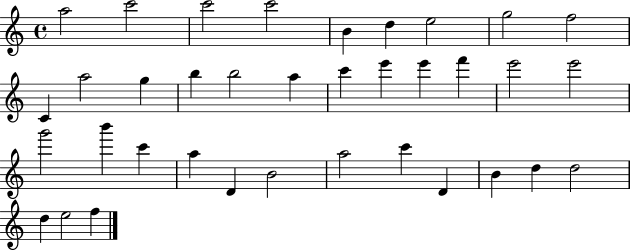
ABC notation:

X:1
T:
M:C
L:1/8
K:C
a4 c'4 | c'4 c'4 | B2 d2 e4 | g4 f4 |
C2 a4 g2 | b2 b4 a2 | c'2 e'2 e'2 f'2 | e'4 e'4 |
g'4 b'2 c'2 | a2 D2 B4 | a4 c'2 D2 | B2 d2 d4 |
d2 e4 f2 |]